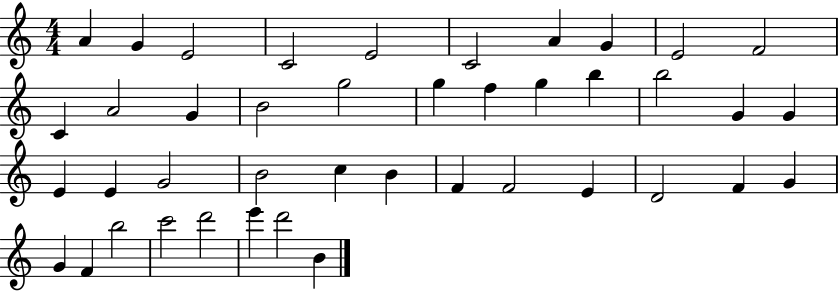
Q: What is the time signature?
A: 4/4